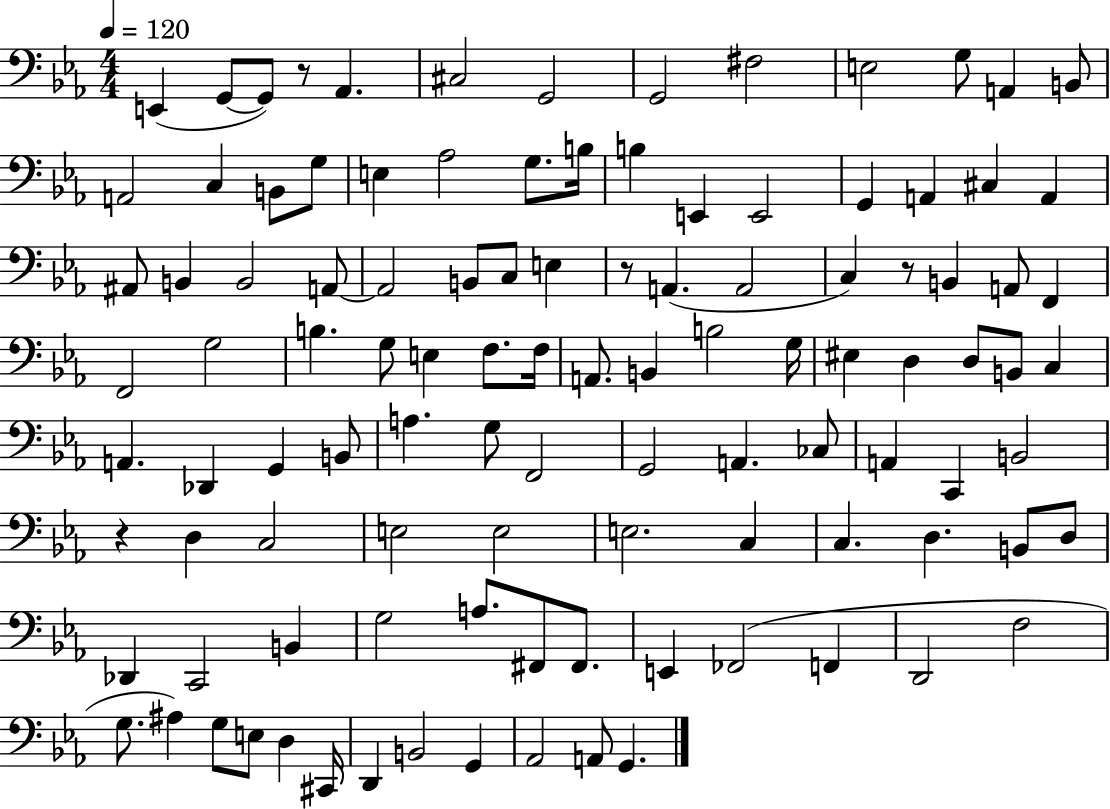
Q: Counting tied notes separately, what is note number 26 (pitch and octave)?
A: C#3